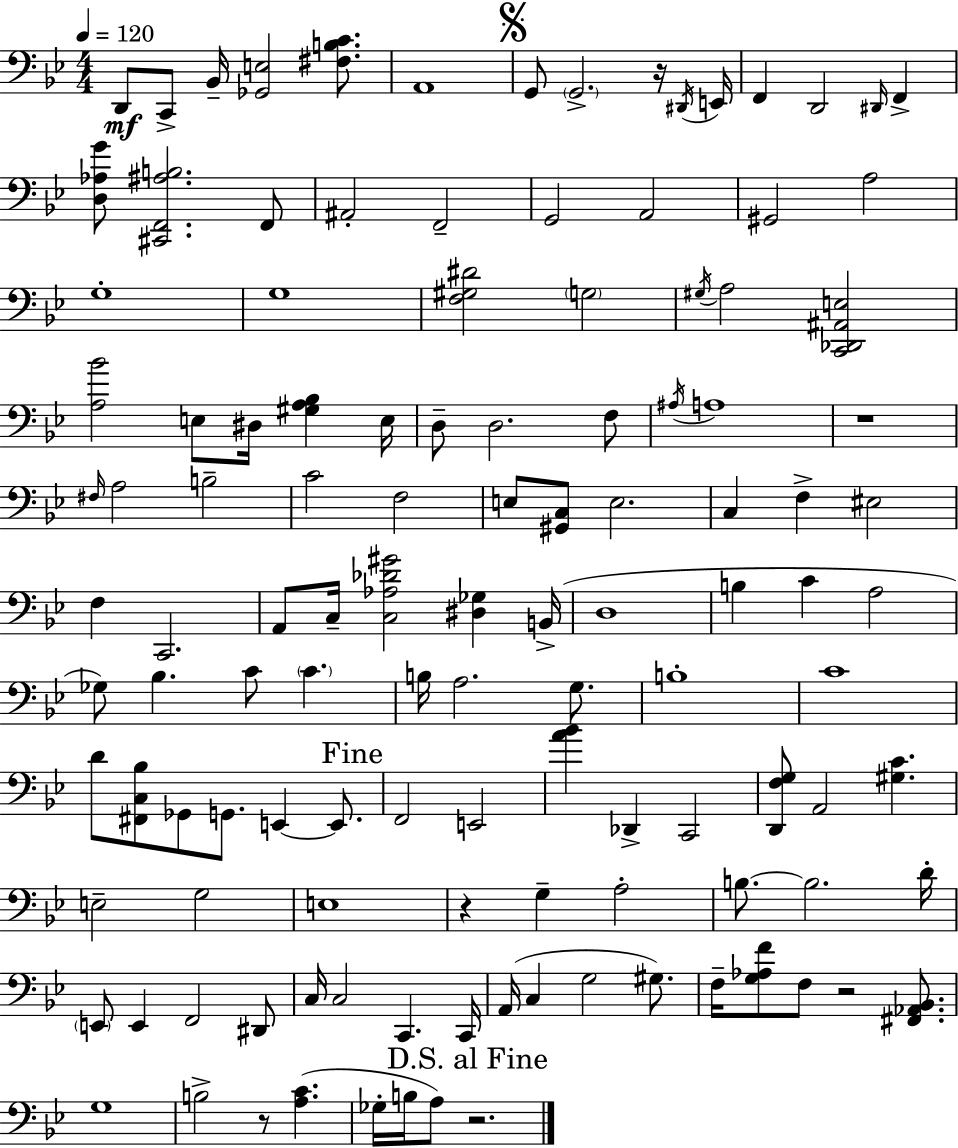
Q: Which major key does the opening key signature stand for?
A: Bb major